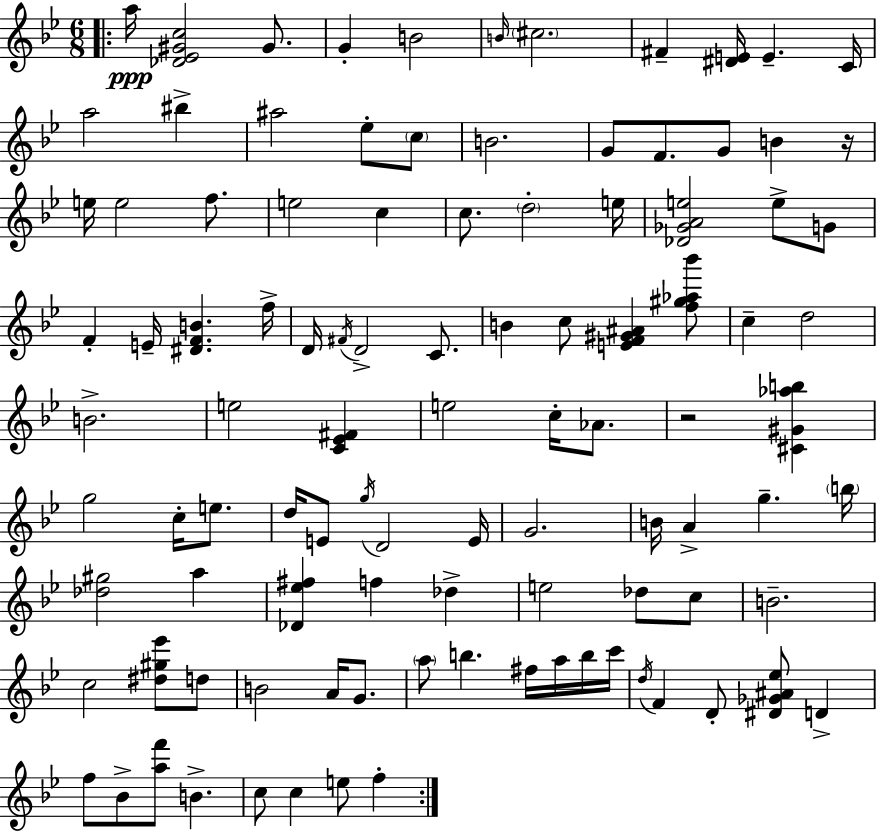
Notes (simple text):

A5/s [Db4,Eb4,G#4,C5]/h G#4/e. G4/q B4/h {B4/s} C#5/h. F#4/q [D#4,E4]/s E4/q. C4/s A5/h B#5/q A#5/h Eb5/e C5/e B4/h. G4/e F4/e. G4/e B4/q R/s E5/s E5/h F5/e. E5/h C5/q C5/e. D5/h E5/s [Db4,Gb4,A4,E5]/h E5/e G4/e F4/q E4/s [D#4,F4,B4]/q. F5/s D4/s {F#4/s} D4/h C4/e. B4/q C5/e [E4,F4,G#4,A#4]/q [F5,G#5,Ab5,Bb6]/e C5/q D5/h B4/h. E5/h [C4,Eb4,F#4]/q E5/h C5/s Ab4/e. R/h [C#4,G#4,Ab5,B5]/q G5/h C5/s E5/e. D5/s E4/e {G5/s} D4/h E4/s G4/h. B4/s A4/q G5/q. B5/s [Db5,G#5]/h A5/q [Db4,Eb5,F#5]/q F5/q Db5/q E5/h Db5/e C5/e B4/h. C5/h [D#5,G#5,Eb6]/e D5/e B4/h A4/s G4/e. A5/e B5/q. F#5/s A5/s B5/s C6/s {D5/s} F4/q D4/e [D#4,Gb4,A#4,Eb5]/e D4/q F5/e Bb4/e [A5,F6]/e B4/q. C5/e C5/q E5/e F5/q